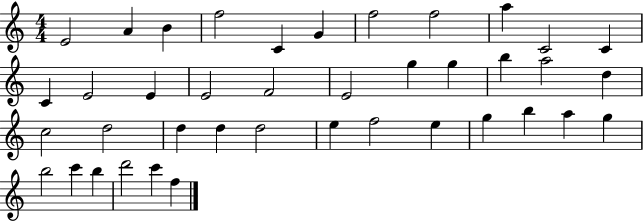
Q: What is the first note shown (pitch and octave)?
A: E4